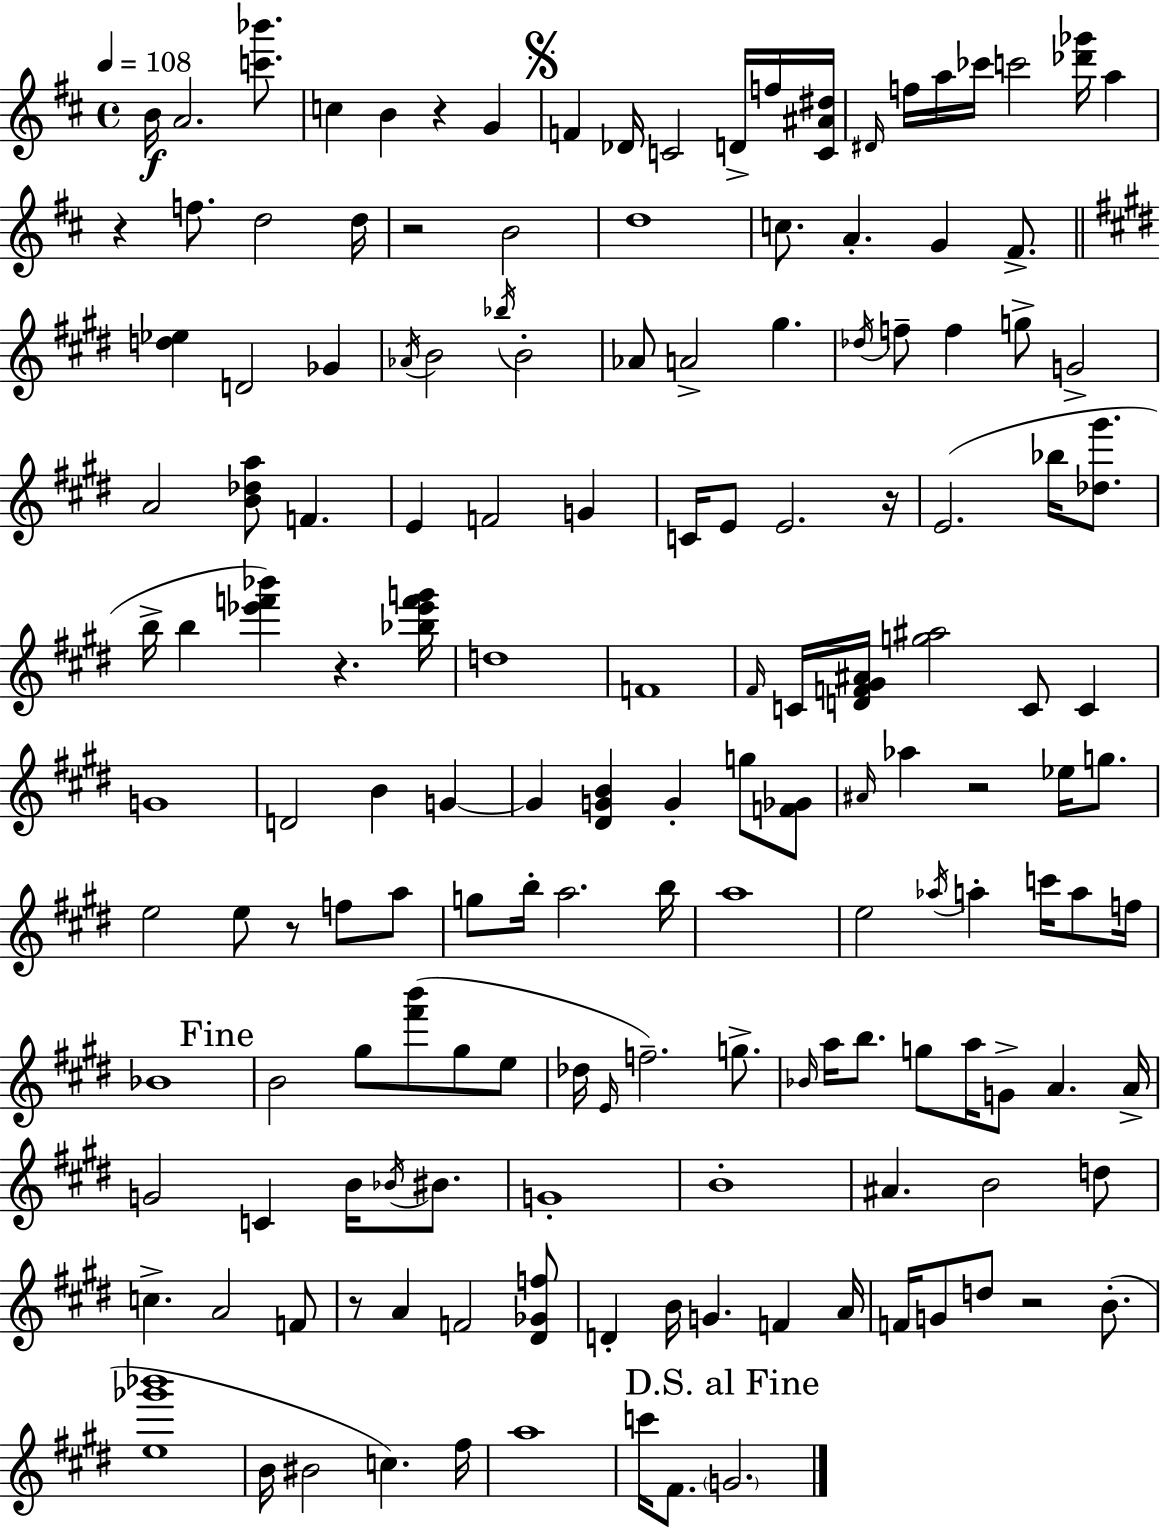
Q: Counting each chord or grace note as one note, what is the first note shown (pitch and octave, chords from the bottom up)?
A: B4